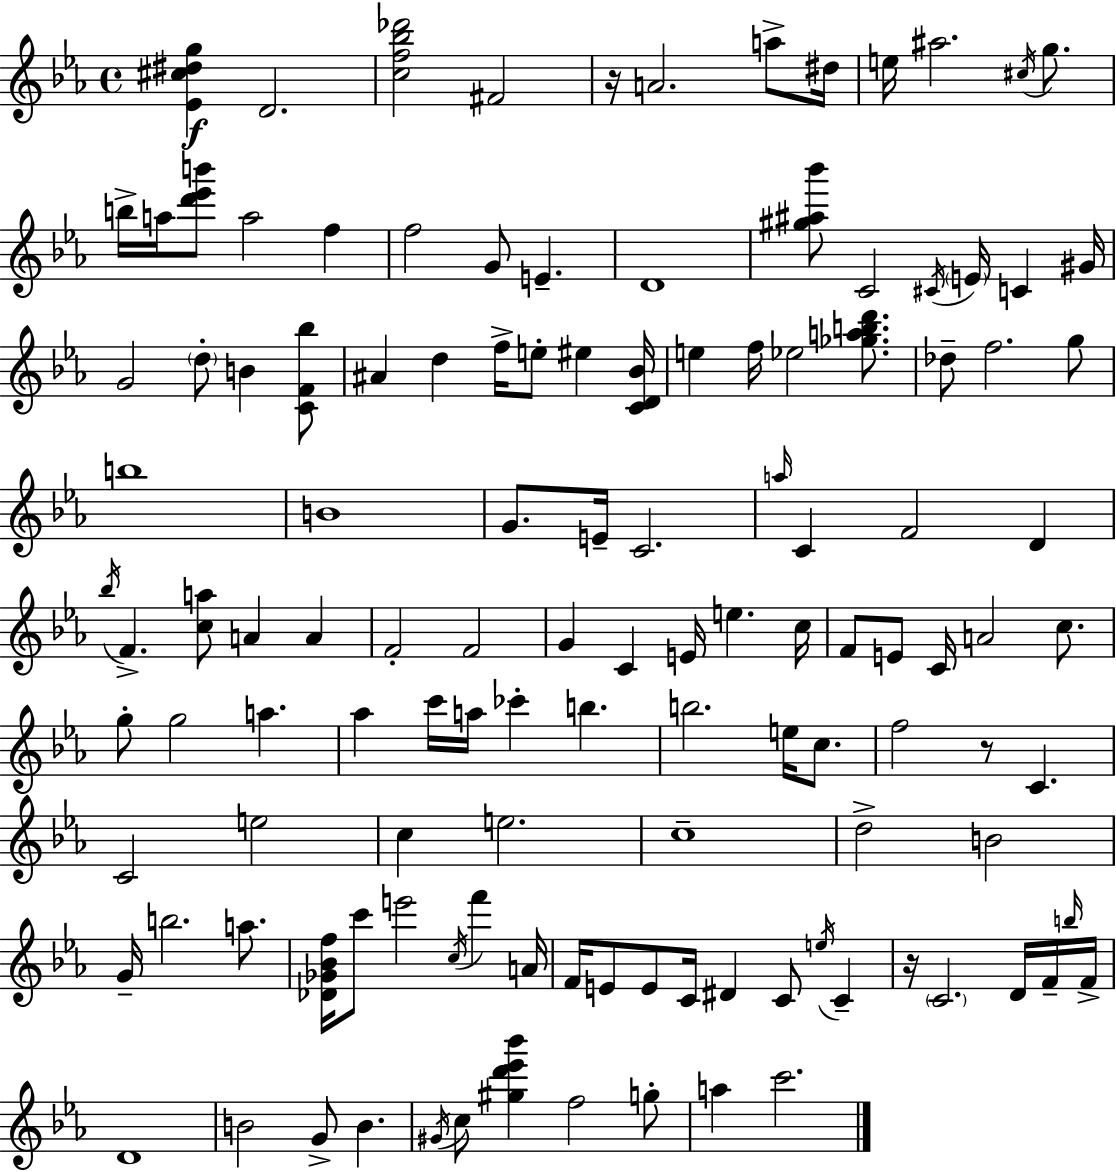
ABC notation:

X:1
T:
M:C
L:1/8
K:Cm
!f![E^c^dg]2 =D6 | [cfb_d']4 ^F4 | z/2 =A6 !accent!=a ^d/2 | =e/2 ^a6 {/^c/2} g3/2 |
!accent!=b/2 =a/2 [d'e'=b'] =a4 f2 | f4 G !tenuto!=E3 | D8 | [^g^ab'] C4 {/^C/2} =E/2 =C2 ^G/2 |
G4 .d =B2 [CF_b] | ^A2 d2 !accent!f/2 .=e ^e2 [CDB]/2 | =e2 f/2 _e4 [_g=a=bd']3/2 | !tenuto!_d f6 g |
=b8 | =B8 | G3/2 !tenuto!=E/2 C6 | {=a/2} C2 F4 D2 |
{/b/2} !accent!F3 [c=a] =A2 =A2 | .F4 F4 | G2 C2 =E/2 =e3 c/2 | F =E C/2 =A4 c3/2 |
.g g4 =a3 | a2 c'/2 =a/2 ._c'2 =b3 | =b6 =e/2 c3/2 | f4 z C3 |
C4 =e4 | c2 =e6 | !tenuto!c8 | !accent!d4 =B4 |
!tenuto!G/2 =b6 =a3/2 | [_D_GBf]/2 c' =e'4 {/c/2} f'2 =A/2 | F/2 =E =E C/2 ^D2 C {/=e/2} !tenuto!C2 | z/2 C6 D/2 !tenuto!F/2 {=b/2} !accent!F/2 |
D8 | =B4 !accent!G =B3 | {/^G/2} c [^gd'e'b']2 f4 .=g | =a2 c'6 |]